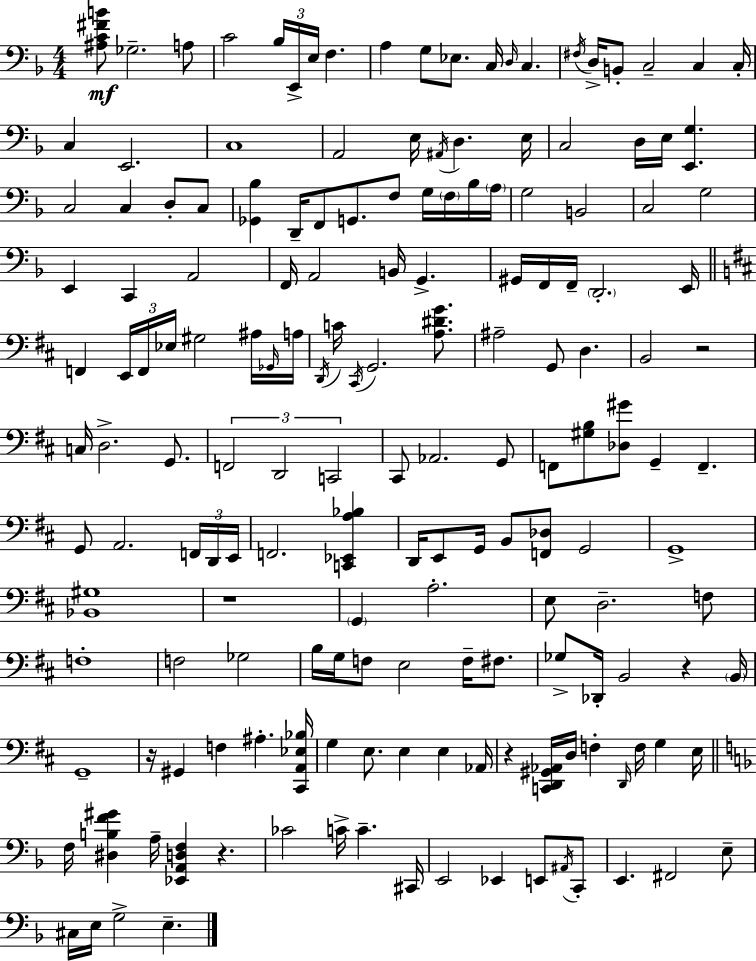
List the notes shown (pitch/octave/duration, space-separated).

[A#3,C4,F#4,B4]/e Gb3/h. A3/e C4/h 3(Bb3/s E2/s E3/s) F3/q. A3/q G3/e Eb3/e. C3/s {D3/s} C3/q. {F#3/s} D3/s B2/e C3/h C3/q C3/s C3/q E2/h. C3/w A2/h E3/s {A#2/s} D3/q. E3/s C3/h D3/s E3/s [E2,G3]/q. C3/h C3/q D3/e C3/e [Gb2,Bb3]/q D2/s F2/e G2/e. F3/e G3/s F3/s Bb3/s A3/s G3/h B2/h C3/h G3/h E2/q C2/q A2/h F2/s A2/h B2/s G2/q. G#2/s F2/s F2/s D2/h. E2/s F2/q 3(E2/s F2/s Eb3/s) G#3/h A#3/s {Gb2/s} A3/s {D2/s} C4/s {C#2/s} G2/h. [A3,D#4,G4]/e. A#3/h G2/e D3/q. B2/h R/h C3/s D3/h. G2/e. 3(F2/h D2/h C2/h) C#2/e Ab2/h. G2/e F2/e [G#3,B3]/e [Db3,G#4]/e G2/q F2/q. G2/e A2/h. 3(F2/s D2/s E2/s) F2/h. [C2,Eb2,A3,Bb3]/q D2/s E2/e G2/s B2/e [F2,Db3]/e G2/h G2/w [Bb2,G#3]/w R/w G2/q A3/h. E3/e D3/h. F3/e F3/w F3/h Gb3/h B3/s G3/s F3/e E3/h F3/s F#3/e. Gb3/e Db2/s B2/h R/q B2/s G2/w R/s G#2/q F3/q A#3/q. [C#2,A2,Eb3,Bb3]/s G3/q E3/e. E3/q E3/q Ab2/s R/q [C2,D2,G#2,Ab2]/s D3/s F3/q {D2/s} F3/s G3/q E3/s F3/s [D#3,B3,F4,G#4]/q A3/s [Eb2,A2,D3,F3]/q R/q. Cb4/h C4/s C4/q. C#2/s E2/h Eb2/q E2/e {A#2/s} C2/e E2/q. F#2/h E3/e C#3/s E3/s G3/h E3/q.